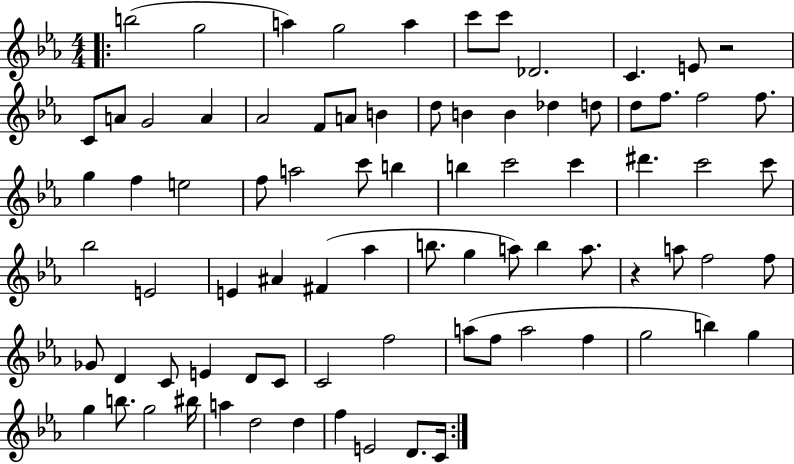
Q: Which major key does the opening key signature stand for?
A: Eb major